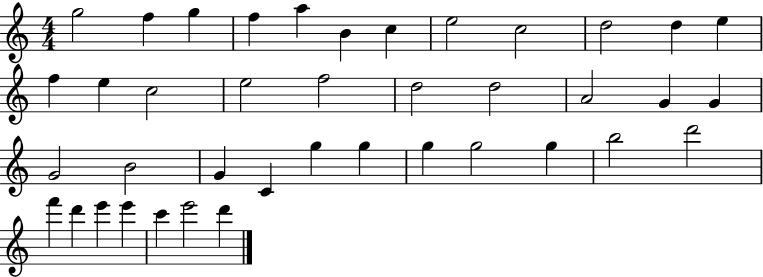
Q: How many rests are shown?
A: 0